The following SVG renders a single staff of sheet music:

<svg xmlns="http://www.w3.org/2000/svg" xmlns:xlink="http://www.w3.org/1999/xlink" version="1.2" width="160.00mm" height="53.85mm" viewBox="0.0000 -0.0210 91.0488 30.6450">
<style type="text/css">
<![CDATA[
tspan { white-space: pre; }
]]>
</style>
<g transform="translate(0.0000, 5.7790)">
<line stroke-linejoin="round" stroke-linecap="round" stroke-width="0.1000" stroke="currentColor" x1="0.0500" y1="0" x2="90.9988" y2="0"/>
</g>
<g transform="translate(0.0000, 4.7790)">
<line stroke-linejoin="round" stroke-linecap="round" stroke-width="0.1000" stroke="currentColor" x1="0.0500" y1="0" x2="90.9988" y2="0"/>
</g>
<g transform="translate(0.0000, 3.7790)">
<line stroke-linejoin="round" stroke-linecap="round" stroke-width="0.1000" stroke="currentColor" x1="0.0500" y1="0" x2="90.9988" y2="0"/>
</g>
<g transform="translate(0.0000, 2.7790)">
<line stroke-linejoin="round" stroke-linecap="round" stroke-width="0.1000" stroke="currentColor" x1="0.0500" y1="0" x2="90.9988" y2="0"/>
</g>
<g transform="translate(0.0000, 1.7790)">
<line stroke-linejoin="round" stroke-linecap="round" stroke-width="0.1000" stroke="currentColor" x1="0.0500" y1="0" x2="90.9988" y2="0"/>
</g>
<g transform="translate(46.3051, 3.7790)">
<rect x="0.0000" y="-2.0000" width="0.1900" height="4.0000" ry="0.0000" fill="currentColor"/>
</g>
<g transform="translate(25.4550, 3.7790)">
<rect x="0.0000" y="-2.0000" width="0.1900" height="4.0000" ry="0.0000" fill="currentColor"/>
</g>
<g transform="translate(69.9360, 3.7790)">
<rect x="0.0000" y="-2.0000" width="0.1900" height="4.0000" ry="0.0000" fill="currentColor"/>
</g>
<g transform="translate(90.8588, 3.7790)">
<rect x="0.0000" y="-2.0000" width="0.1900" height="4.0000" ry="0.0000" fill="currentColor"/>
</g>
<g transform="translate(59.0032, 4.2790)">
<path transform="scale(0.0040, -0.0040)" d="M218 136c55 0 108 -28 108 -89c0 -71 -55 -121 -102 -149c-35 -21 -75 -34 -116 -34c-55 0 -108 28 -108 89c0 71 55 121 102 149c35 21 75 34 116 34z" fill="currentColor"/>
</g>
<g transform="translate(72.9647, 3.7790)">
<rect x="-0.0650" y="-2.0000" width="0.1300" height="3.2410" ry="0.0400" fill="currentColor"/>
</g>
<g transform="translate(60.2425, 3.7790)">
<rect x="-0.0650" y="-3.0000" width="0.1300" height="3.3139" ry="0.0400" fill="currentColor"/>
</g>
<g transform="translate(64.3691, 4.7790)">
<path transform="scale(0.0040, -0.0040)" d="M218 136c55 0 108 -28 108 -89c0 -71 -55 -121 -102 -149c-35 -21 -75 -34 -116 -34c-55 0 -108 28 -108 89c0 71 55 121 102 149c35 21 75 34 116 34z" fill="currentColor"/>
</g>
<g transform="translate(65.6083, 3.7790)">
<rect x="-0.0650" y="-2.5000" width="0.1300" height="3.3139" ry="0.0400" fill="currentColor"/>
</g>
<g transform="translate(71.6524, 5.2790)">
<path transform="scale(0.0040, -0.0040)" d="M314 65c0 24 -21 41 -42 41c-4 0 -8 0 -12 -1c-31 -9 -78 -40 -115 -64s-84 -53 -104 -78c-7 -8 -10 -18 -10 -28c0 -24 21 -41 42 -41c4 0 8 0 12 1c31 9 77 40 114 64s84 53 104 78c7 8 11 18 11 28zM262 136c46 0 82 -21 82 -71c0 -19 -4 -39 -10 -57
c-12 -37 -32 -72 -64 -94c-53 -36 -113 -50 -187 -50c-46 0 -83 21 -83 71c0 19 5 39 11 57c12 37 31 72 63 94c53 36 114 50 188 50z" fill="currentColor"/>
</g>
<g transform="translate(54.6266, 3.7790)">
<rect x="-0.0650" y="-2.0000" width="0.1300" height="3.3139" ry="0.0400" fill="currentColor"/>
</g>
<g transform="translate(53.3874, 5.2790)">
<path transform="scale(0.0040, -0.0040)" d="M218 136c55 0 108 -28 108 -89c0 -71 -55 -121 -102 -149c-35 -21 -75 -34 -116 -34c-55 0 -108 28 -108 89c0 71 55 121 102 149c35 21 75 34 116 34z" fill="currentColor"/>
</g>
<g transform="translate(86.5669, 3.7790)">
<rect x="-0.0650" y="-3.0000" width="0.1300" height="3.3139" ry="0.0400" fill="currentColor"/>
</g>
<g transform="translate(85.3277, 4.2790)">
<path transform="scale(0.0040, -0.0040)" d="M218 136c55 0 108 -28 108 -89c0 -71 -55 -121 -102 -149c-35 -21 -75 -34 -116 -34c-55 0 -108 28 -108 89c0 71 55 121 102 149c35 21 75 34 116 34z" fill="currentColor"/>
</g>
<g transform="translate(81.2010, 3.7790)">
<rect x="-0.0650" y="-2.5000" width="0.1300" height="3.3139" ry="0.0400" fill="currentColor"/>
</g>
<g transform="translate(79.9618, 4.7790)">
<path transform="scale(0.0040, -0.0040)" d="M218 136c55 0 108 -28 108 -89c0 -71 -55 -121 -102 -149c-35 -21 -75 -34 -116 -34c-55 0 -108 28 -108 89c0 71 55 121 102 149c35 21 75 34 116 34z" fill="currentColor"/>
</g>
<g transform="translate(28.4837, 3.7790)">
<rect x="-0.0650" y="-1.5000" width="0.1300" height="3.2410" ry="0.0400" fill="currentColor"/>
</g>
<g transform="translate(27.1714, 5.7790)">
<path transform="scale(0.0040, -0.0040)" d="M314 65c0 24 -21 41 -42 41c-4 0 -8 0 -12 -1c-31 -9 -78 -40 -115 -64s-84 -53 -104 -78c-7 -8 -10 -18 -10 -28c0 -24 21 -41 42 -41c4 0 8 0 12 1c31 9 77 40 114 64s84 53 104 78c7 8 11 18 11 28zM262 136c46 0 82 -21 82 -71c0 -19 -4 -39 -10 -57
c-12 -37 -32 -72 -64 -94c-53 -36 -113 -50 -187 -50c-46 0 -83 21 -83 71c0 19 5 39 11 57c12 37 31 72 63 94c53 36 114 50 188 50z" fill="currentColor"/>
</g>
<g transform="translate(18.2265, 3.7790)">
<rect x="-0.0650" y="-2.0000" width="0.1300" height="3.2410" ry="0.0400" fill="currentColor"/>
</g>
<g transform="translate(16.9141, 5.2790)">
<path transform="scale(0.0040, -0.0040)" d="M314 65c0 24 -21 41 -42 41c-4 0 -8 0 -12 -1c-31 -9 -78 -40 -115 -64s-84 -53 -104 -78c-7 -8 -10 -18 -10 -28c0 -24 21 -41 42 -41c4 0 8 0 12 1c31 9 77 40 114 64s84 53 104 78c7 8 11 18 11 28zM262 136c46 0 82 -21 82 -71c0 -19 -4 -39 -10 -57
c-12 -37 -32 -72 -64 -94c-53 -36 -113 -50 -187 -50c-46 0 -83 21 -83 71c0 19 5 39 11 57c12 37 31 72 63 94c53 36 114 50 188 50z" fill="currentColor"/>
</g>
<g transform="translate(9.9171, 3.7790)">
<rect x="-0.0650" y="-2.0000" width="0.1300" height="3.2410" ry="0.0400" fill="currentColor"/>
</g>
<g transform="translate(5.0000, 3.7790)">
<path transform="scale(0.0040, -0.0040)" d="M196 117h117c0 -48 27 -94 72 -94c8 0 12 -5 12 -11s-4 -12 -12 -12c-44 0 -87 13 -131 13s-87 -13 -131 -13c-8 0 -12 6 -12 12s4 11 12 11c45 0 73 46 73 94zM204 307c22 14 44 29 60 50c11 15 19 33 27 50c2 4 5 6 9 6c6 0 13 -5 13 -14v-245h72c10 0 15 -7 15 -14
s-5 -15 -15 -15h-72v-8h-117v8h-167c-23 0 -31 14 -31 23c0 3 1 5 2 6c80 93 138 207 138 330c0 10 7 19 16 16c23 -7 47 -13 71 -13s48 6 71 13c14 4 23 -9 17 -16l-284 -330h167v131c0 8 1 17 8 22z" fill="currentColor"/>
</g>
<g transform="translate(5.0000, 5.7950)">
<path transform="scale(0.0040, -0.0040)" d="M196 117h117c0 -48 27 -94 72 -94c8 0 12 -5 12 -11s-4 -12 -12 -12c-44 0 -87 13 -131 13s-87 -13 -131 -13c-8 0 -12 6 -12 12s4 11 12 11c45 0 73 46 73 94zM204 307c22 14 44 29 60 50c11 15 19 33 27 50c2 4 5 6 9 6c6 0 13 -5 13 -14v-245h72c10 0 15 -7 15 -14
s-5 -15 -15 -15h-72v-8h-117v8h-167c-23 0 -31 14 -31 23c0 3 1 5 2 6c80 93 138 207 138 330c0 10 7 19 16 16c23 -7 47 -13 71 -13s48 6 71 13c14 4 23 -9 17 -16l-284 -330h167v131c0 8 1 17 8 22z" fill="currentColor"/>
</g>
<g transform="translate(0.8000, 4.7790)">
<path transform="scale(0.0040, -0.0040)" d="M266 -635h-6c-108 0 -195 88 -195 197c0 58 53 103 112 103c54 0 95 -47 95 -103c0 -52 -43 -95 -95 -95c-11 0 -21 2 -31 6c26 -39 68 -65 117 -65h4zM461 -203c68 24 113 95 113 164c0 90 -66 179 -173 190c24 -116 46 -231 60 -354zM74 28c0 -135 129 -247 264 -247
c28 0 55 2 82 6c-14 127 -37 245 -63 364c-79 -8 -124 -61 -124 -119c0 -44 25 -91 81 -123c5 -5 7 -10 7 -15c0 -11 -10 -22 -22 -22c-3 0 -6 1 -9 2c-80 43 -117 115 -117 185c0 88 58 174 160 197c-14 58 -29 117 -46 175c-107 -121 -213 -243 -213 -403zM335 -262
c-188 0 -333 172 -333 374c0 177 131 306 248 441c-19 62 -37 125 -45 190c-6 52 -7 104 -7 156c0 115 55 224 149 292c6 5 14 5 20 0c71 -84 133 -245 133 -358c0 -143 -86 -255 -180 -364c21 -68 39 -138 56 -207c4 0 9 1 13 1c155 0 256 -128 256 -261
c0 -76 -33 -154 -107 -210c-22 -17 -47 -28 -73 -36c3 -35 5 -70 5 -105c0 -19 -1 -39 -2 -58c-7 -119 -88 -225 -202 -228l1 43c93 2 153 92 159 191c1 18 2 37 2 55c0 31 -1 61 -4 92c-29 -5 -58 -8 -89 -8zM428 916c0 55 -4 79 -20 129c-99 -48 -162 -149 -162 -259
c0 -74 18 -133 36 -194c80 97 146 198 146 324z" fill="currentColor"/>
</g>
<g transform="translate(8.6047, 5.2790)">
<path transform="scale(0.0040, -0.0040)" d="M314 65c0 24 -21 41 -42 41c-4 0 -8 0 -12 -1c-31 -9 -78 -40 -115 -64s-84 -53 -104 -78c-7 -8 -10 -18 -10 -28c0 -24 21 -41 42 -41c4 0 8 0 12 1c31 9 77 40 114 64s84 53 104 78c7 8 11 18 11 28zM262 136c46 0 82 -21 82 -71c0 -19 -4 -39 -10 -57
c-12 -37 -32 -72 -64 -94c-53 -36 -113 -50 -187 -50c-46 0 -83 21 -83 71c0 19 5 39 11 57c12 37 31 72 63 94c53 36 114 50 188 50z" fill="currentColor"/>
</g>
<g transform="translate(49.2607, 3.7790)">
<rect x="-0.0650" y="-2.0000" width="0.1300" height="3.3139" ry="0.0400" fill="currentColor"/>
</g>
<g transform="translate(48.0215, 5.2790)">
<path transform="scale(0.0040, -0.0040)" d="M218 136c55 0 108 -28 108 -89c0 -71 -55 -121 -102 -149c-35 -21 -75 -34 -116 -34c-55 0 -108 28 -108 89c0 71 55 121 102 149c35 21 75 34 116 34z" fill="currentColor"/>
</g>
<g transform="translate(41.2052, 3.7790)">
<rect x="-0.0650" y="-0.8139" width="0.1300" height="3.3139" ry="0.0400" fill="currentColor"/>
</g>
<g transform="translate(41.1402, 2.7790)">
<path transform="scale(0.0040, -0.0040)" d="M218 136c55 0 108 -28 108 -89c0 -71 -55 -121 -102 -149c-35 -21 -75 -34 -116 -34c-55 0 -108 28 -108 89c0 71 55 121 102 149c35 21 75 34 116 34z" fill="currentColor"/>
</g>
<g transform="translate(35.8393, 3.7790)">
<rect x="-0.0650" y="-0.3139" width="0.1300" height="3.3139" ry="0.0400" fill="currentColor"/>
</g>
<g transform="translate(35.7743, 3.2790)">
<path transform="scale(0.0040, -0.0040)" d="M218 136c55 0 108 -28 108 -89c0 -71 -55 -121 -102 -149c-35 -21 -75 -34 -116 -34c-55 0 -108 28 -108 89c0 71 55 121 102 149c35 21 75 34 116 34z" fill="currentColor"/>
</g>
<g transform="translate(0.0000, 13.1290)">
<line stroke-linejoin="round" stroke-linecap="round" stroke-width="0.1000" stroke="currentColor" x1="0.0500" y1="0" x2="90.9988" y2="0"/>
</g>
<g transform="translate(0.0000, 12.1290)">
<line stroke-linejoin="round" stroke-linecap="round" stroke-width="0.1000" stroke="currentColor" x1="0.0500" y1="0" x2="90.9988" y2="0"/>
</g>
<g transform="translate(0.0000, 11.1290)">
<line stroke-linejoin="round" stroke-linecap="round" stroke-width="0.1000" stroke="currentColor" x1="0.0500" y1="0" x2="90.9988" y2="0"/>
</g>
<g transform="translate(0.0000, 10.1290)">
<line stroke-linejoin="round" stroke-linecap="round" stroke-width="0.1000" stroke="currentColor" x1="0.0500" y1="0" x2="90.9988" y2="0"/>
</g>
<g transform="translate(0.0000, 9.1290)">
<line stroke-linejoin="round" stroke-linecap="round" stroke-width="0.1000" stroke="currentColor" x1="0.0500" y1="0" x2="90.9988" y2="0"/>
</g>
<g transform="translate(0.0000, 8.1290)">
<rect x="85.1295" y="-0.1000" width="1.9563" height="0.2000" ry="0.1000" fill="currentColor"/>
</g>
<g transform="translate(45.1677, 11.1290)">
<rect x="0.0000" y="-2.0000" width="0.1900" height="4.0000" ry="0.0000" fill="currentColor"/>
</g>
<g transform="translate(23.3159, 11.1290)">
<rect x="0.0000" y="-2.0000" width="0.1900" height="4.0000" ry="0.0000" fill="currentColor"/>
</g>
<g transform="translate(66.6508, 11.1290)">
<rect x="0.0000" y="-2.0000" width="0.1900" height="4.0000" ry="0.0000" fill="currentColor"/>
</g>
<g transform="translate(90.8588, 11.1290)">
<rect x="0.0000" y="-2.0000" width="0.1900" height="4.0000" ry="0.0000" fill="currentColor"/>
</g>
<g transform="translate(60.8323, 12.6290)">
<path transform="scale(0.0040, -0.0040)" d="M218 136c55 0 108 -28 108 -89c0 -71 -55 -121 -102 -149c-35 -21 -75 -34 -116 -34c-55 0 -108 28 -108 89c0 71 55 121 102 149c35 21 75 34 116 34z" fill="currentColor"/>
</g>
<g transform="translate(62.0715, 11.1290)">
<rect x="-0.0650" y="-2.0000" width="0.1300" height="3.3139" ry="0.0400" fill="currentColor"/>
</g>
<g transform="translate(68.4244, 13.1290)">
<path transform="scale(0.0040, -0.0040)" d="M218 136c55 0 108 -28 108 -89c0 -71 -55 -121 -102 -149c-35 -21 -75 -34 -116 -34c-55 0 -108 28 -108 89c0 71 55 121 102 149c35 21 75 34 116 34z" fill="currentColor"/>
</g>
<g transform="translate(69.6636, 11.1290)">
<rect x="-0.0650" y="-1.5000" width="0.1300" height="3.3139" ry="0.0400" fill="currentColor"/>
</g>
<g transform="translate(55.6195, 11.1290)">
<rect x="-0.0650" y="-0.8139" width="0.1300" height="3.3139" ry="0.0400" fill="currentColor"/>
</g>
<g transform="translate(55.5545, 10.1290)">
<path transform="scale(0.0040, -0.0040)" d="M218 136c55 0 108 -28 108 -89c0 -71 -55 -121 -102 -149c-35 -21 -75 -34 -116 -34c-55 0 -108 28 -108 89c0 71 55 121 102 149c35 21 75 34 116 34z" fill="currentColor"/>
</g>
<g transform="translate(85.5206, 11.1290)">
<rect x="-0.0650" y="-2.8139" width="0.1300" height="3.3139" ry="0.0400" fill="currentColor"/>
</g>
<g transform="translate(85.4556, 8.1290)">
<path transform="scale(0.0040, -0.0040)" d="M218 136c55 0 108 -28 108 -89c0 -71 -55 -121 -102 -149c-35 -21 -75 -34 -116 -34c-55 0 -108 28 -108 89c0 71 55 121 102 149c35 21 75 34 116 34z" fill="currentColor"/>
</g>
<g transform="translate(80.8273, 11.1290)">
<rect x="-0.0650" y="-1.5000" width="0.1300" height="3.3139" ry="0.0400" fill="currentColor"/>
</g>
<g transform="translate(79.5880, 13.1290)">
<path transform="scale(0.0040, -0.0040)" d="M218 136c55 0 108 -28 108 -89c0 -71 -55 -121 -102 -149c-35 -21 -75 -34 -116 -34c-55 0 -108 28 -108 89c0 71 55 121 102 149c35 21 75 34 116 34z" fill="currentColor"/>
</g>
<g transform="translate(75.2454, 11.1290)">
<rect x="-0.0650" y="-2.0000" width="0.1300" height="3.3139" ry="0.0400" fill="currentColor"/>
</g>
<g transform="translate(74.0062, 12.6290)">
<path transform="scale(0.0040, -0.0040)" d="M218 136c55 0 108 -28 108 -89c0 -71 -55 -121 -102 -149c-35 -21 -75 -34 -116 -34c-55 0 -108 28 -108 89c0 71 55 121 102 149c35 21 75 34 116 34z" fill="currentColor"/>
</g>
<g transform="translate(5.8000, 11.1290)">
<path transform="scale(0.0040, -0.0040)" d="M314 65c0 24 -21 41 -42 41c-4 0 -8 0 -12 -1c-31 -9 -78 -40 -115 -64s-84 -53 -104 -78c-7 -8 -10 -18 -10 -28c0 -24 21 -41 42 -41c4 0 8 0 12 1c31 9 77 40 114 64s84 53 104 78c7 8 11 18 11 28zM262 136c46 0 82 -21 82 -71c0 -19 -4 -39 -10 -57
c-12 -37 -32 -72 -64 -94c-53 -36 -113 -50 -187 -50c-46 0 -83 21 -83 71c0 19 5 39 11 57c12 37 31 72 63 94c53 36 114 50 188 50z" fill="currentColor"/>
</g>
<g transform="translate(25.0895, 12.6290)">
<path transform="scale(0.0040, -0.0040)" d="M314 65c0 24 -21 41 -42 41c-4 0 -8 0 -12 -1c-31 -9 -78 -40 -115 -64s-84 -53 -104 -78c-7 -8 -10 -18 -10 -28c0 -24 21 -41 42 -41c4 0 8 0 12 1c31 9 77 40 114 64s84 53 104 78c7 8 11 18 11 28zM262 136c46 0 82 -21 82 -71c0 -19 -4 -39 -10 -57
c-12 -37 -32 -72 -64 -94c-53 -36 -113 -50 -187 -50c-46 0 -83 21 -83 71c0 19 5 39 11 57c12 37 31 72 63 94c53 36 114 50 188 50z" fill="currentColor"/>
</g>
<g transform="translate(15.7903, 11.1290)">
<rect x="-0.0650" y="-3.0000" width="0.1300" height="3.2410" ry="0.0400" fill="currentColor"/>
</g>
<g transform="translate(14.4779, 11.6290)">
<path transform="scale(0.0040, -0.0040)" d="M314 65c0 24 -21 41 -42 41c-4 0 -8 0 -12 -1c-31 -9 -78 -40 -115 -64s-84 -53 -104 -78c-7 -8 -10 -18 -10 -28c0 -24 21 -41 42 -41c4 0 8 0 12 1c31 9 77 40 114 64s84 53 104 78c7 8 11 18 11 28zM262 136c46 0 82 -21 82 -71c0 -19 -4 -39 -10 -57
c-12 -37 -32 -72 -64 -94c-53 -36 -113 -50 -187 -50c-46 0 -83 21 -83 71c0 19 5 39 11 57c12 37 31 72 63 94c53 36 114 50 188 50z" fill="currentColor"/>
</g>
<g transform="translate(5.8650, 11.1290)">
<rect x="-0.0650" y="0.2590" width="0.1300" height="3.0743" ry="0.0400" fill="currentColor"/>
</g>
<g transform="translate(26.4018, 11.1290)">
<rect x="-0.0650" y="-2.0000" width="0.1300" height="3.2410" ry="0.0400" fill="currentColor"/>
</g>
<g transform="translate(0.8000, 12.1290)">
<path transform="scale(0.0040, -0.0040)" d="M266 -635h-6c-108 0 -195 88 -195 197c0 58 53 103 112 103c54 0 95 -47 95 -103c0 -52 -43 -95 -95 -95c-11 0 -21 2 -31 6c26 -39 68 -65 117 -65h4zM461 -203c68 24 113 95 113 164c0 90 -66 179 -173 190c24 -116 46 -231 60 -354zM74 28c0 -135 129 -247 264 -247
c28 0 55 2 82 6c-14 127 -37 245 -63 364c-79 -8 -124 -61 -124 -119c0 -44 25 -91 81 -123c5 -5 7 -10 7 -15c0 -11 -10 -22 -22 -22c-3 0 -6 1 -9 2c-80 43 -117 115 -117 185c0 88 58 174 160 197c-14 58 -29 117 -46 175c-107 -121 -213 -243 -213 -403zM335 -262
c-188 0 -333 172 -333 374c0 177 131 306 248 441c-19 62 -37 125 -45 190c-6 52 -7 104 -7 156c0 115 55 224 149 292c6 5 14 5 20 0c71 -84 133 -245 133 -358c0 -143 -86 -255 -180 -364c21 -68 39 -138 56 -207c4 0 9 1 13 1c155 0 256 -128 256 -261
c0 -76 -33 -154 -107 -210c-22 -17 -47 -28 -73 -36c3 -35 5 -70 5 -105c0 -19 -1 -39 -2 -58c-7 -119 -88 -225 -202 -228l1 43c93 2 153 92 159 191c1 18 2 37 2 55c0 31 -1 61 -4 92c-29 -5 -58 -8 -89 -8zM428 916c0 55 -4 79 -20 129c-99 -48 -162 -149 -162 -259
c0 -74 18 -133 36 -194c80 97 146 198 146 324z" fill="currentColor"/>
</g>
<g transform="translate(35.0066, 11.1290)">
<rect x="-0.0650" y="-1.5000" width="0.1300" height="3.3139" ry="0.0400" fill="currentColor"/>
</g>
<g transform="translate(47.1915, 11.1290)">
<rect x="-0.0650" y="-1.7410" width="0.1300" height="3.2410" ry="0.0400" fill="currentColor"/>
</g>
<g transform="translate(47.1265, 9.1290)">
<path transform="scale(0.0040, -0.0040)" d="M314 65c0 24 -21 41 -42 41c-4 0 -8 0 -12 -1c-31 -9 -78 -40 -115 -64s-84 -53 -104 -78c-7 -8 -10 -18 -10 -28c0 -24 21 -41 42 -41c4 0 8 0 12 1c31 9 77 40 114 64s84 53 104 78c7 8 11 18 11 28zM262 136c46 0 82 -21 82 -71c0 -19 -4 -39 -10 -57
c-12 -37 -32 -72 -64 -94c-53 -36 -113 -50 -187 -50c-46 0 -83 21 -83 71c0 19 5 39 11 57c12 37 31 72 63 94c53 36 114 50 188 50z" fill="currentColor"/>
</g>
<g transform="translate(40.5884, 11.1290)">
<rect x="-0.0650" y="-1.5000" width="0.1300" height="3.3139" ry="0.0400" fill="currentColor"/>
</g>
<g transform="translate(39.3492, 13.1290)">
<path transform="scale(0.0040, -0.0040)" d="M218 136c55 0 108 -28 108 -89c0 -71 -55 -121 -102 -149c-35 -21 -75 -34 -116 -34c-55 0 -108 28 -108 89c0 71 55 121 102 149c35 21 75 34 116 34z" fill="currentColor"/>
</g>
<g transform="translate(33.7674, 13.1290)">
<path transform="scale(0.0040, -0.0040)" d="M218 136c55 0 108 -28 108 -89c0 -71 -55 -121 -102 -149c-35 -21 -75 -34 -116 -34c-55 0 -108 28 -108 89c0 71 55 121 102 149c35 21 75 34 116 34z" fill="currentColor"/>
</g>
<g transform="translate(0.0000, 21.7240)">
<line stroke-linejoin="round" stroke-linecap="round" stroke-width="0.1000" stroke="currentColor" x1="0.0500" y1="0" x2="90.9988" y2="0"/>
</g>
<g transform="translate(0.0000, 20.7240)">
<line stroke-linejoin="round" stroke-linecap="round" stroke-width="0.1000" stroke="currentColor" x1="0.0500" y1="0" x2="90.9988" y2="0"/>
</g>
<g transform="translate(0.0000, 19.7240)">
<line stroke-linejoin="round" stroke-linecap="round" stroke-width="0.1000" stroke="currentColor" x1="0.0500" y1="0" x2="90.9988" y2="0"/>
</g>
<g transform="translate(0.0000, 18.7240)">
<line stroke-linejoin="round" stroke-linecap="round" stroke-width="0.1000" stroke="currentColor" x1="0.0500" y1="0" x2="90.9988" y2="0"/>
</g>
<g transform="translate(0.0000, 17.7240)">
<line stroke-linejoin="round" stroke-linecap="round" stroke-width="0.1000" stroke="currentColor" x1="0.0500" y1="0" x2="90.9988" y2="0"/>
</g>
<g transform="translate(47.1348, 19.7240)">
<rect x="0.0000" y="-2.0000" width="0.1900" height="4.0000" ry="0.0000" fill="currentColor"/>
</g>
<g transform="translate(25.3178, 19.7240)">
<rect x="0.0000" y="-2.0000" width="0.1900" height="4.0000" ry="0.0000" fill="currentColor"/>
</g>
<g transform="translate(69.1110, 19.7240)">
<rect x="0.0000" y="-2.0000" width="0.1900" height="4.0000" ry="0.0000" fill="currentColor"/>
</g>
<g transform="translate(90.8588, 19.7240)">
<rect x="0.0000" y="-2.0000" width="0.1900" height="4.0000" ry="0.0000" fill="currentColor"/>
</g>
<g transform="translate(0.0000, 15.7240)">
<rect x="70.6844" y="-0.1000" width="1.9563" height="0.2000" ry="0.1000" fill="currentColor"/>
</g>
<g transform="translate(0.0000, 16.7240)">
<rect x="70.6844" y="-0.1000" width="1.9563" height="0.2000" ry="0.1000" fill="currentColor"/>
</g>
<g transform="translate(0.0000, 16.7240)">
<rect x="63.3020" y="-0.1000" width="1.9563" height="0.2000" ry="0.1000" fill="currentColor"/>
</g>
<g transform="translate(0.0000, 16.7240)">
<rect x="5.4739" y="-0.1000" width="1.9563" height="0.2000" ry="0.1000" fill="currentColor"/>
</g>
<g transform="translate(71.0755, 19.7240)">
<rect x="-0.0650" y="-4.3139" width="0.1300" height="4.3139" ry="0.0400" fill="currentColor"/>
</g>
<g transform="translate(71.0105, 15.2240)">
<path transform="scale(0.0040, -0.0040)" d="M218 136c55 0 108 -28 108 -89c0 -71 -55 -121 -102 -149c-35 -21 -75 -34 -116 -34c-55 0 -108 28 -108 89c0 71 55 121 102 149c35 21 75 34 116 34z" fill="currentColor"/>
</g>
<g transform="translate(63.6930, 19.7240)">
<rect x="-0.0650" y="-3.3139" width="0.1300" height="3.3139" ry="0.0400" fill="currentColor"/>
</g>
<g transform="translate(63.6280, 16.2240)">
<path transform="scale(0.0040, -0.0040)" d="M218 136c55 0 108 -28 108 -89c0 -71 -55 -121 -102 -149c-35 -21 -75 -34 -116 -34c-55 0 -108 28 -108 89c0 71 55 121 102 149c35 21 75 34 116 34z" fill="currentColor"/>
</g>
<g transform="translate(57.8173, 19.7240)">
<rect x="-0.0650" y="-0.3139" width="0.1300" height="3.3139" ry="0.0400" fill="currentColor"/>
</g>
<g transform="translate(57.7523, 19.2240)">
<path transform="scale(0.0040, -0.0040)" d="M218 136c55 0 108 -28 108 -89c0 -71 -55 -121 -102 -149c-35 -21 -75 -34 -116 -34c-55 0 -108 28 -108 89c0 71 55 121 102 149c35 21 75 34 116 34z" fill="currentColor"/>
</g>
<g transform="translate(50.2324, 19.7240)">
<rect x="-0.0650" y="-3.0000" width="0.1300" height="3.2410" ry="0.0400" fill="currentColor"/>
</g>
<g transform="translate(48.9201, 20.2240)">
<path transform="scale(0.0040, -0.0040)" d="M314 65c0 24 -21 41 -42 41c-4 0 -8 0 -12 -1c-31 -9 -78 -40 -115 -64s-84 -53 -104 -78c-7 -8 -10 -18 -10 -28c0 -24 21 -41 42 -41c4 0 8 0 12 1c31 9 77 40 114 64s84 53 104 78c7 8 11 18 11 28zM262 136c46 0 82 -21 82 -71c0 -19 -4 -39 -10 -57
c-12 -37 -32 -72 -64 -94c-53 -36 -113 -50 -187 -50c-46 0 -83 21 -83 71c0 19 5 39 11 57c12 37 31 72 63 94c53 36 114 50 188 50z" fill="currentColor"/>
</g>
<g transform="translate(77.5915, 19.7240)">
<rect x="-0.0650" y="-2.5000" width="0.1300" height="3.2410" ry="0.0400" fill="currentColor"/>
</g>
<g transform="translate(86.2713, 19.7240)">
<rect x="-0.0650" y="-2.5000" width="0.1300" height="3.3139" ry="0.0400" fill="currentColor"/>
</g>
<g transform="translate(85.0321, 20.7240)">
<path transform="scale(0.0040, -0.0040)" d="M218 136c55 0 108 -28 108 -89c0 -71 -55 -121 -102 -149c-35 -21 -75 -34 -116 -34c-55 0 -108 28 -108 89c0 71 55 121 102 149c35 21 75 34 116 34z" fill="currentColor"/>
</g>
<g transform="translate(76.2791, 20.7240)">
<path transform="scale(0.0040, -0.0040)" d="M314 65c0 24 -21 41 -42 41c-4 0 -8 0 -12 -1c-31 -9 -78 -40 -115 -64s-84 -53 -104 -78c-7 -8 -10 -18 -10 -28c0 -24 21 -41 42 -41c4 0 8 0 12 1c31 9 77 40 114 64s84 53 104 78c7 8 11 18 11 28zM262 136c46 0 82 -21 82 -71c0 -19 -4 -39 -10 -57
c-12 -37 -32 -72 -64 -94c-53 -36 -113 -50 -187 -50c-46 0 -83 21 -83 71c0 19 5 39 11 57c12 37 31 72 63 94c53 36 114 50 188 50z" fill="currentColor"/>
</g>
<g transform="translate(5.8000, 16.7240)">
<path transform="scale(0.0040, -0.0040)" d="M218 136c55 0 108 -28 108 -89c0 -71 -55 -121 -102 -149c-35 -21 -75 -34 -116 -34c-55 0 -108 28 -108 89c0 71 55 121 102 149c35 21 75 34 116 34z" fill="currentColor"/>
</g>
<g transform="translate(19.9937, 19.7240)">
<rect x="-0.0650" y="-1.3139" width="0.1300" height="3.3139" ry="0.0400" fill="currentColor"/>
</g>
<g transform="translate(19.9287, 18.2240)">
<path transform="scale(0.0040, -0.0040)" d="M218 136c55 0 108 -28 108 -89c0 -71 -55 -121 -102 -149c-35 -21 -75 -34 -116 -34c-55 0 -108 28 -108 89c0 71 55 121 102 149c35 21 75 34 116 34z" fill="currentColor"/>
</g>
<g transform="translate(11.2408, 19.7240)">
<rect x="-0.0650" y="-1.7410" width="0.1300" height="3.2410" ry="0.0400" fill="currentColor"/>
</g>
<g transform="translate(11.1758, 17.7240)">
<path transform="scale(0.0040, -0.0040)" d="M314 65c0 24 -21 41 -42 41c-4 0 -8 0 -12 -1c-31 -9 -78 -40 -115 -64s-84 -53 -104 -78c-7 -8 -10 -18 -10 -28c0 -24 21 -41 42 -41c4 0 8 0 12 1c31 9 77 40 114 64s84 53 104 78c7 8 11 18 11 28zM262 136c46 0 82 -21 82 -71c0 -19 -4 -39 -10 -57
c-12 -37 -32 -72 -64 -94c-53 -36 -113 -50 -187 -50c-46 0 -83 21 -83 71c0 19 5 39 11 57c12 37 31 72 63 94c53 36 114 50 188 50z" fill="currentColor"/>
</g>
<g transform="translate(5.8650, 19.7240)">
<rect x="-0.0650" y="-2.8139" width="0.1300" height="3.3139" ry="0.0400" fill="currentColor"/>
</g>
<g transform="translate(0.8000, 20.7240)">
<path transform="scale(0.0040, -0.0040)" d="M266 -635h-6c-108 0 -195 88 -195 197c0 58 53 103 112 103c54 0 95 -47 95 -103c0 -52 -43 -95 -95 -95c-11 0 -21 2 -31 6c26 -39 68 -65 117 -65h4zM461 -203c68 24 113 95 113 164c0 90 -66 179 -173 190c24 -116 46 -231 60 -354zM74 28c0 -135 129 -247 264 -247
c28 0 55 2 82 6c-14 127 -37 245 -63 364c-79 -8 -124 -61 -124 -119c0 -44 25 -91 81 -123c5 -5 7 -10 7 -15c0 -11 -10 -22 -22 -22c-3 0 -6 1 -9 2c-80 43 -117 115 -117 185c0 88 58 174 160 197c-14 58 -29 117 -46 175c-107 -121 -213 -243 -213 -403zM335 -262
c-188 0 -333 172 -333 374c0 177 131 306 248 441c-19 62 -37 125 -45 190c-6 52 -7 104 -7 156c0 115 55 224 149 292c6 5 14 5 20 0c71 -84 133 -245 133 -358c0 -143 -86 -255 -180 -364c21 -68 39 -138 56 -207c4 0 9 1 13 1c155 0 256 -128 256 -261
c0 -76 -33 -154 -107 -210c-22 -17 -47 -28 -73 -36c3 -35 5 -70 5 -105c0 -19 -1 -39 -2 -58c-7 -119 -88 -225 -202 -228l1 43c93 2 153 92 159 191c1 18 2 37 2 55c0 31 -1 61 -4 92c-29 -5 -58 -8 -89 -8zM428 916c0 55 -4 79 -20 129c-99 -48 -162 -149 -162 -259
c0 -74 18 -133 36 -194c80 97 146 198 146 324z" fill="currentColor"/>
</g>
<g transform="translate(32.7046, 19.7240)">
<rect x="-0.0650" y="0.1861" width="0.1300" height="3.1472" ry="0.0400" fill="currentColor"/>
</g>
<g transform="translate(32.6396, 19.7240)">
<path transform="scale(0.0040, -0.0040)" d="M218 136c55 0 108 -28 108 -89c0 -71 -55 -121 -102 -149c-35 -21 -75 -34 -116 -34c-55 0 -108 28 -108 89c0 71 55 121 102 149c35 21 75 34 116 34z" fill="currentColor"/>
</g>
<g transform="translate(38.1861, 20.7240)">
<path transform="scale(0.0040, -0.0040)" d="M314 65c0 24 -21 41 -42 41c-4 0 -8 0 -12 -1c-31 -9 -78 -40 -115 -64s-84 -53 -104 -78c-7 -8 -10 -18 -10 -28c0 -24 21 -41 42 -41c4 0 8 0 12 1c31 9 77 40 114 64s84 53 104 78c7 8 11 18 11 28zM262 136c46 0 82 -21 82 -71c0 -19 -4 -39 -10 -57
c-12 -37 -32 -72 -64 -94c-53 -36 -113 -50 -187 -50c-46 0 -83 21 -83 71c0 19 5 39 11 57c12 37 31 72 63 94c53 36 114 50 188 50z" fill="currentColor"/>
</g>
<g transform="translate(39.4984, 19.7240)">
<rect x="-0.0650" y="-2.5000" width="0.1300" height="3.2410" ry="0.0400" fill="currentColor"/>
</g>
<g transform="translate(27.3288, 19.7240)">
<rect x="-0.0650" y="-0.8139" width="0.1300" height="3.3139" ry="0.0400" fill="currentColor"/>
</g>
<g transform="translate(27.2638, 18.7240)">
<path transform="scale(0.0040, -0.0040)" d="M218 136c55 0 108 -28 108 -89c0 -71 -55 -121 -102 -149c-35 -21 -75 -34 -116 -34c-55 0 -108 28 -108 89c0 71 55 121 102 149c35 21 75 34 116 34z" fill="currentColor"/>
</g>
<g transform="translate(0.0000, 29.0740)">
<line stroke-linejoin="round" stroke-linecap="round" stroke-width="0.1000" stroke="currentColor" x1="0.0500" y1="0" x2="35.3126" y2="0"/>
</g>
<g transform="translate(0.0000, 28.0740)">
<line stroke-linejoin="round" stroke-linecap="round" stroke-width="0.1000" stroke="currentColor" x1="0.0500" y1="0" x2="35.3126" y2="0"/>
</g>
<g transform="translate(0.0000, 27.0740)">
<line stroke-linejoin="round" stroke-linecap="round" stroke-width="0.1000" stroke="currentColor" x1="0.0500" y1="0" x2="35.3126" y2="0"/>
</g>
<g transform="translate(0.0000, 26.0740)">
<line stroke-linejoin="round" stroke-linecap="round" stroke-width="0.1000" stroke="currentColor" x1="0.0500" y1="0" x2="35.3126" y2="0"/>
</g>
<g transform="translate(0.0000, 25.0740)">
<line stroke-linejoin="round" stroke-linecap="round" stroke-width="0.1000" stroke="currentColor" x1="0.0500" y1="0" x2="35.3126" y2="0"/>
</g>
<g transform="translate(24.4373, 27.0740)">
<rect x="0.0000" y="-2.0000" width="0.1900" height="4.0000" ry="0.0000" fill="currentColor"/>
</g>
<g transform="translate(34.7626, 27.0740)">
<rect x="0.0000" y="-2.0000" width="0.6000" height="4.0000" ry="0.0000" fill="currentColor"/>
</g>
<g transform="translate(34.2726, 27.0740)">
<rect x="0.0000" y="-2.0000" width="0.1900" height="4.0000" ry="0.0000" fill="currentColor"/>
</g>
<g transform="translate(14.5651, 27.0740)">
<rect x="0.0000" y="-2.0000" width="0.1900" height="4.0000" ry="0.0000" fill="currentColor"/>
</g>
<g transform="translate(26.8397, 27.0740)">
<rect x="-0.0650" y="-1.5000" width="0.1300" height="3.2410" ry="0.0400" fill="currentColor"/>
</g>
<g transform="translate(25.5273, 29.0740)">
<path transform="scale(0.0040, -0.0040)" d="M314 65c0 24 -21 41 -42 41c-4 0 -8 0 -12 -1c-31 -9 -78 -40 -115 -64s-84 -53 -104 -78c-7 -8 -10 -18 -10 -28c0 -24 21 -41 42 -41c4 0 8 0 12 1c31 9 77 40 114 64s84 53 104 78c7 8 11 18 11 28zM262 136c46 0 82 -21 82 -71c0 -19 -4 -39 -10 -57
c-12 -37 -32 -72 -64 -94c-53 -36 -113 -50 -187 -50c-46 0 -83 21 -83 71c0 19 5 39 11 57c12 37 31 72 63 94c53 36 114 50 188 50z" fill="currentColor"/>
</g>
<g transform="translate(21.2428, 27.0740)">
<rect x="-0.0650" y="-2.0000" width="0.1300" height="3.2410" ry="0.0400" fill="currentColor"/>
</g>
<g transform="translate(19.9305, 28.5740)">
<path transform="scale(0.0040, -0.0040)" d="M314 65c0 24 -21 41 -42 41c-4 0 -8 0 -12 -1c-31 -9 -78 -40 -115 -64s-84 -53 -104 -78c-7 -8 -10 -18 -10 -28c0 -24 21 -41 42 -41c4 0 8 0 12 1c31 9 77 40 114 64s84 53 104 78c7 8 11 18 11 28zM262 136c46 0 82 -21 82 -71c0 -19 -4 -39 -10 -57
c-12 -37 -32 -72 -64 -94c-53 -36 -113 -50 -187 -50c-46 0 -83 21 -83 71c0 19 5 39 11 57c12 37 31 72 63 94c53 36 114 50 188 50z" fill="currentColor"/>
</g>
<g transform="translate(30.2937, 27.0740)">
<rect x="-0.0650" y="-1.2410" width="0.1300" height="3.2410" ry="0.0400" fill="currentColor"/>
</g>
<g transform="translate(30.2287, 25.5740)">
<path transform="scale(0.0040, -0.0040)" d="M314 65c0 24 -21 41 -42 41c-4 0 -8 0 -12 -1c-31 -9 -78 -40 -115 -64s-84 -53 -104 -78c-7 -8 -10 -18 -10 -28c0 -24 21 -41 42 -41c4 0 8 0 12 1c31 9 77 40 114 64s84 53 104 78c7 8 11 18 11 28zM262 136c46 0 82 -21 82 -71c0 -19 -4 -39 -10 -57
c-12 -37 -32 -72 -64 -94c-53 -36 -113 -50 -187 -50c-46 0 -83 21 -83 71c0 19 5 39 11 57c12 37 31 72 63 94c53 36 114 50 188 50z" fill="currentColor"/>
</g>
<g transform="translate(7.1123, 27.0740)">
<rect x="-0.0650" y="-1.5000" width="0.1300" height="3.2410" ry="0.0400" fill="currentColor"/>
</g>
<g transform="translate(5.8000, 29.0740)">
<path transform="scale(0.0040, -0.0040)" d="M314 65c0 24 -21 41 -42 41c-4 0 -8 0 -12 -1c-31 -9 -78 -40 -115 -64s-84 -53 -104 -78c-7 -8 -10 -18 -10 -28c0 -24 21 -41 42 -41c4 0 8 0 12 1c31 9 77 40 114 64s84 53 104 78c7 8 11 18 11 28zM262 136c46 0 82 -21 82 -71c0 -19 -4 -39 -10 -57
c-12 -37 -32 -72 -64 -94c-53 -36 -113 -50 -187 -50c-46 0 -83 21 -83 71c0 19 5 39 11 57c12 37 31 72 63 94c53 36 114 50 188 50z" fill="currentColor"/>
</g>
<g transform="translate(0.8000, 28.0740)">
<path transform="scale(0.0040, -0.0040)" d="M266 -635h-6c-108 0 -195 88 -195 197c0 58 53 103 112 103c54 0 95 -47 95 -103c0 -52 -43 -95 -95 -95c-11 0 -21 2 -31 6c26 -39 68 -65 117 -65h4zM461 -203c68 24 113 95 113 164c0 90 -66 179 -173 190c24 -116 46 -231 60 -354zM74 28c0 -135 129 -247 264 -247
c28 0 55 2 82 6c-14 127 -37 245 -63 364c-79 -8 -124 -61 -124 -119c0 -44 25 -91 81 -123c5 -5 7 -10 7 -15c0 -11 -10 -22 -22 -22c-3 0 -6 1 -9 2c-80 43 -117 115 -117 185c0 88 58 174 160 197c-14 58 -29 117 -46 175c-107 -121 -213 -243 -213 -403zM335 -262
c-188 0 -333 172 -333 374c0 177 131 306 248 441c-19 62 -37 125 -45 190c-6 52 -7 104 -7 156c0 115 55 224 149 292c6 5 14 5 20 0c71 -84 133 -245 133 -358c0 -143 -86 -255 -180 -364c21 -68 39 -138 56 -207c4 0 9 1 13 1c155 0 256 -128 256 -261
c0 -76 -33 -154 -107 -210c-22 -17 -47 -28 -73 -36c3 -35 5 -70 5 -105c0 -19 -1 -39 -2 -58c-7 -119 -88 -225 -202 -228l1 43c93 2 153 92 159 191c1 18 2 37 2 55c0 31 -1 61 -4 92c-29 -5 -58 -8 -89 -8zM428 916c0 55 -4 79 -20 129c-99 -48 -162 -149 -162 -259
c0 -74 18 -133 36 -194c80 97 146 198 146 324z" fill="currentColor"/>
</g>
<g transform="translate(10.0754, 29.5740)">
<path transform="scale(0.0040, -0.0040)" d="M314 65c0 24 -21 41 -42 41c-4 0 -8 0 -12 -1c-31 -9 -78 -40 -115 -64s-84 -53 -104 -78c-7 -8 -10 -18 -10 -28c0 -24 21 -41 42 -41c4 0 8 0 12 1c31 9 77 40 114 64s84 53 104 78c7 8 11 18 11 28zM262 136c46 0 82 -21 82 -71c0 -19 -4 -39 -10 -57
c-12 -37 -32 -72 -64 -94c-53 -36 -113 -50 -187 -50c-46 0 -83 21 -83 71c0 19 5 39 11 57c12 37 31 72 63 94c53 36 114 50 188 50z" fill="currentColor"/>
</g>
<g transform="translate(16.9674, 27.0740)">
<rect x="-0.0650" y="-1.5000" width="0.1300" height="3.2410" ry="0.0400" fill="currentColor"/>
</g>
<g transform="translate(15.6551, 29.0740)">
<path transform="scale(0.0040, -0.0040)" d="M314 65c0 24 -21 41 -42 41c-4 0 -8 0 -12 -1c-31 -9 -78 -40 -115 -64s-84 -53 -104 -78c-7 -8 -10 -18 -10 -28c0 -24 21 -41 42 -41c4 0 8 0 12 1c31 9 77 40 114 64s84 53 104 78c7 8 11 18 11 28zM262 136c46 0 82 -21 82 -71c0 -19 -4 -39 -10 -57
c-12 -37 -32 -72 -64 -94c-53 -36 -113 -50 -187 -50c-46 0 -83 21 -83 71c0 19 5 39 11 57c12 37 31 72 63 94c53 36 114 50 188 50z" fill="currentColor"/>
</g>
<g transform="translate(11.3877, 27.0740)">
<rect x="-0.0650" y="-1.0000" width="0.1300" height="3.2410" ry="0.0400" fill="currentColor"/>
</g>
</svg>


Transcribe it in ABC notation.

X:1
T:
M:4/4
L:1/8
K:C
F4 F4 | E4 c2 d2 | F2 F2 A2 G2 | F4 G2 A2 |
B4 A4 | F4 E2 E2 | f4 d2 F2 | E2 F2 E2 a2 |
a2 f4 e2 | d2 B2 G4 | A4 c2 b2 | d'2 G4 G2 |
E4 D4 | E4 F4 | E4 e4 |]